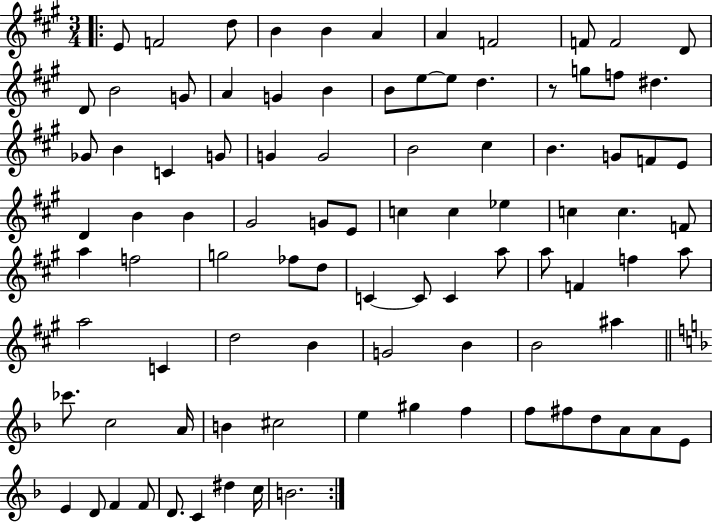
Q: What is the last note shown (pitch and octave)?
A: B4